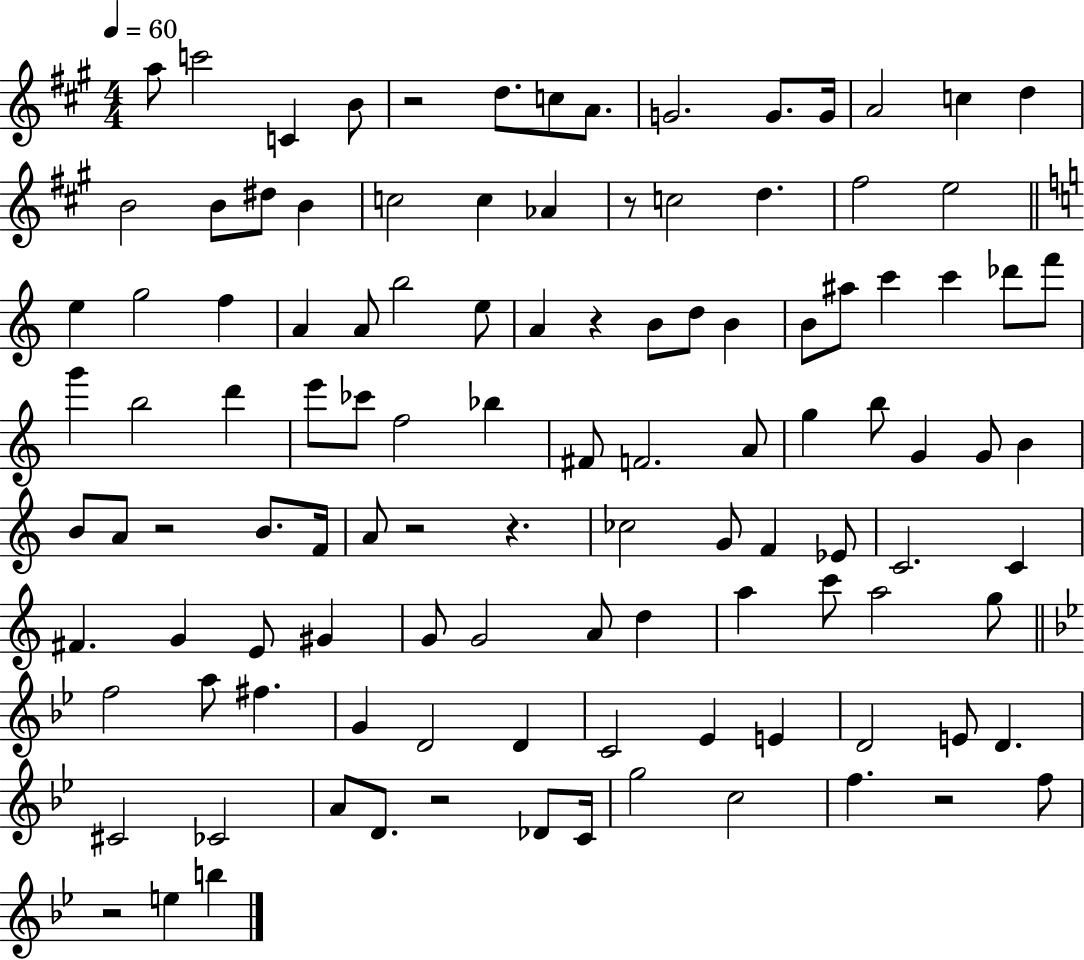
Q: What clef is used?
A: treble